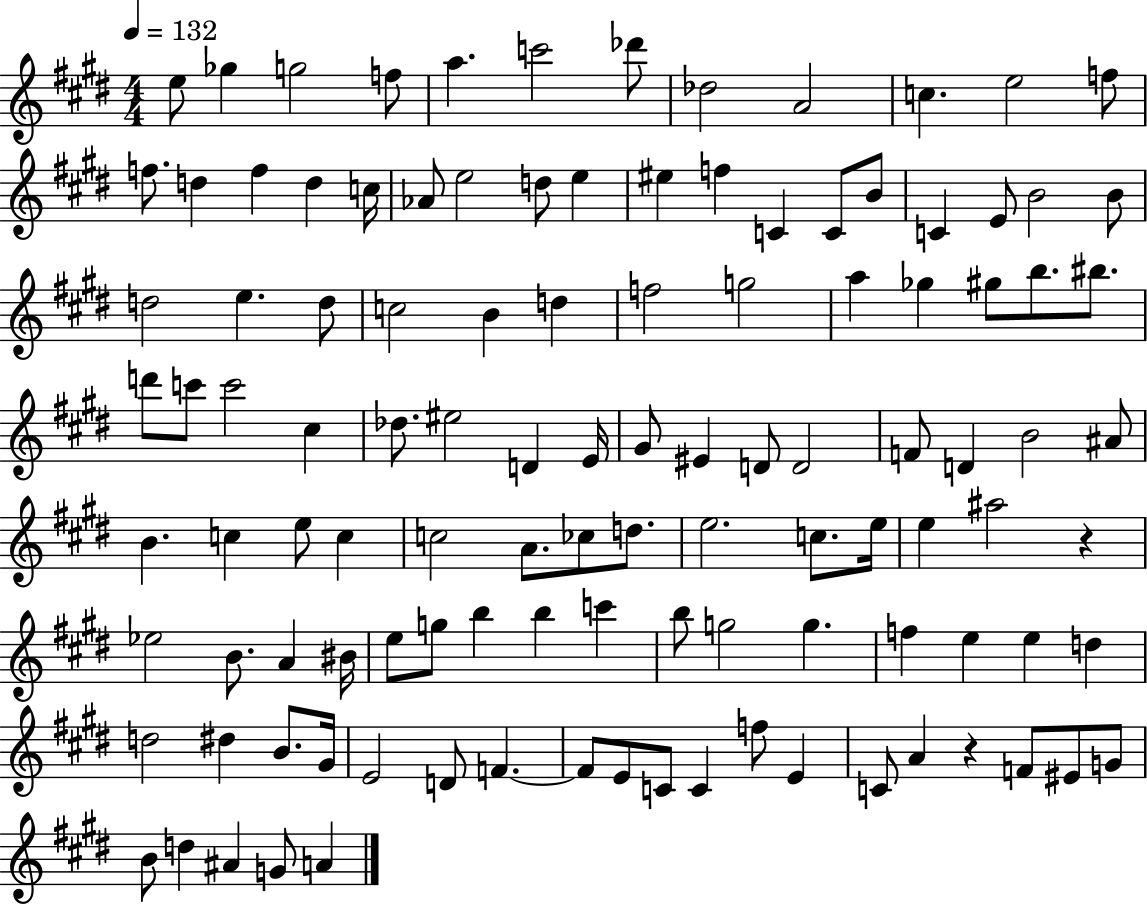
{
  \clef treble
  \numericTimeSignature
  \time 4/4
  \key e \major
  \tempo 4 = 132
  e''8 ges''4 g''2 f''8 | a''4. c'''2 des'''8 | des''2 a'2 | c''4. e''2 f''8 | \break f''8. d''4 f''4 d''4 c''16 | aes'8 e''2 d''8 e''4 | eis''4 f''4 c'4 c'8 b'8 | c'4 e'8 b'2 b'8 | \break d''2 e''4. d''8 | c''2 b'4 d''4 | f''2 g''2 | a''4 ges''4 gis''8 b''8. bis''8. | \break d'''8 c'''8 c'''2 cis''4 | des''8. eis''2 d'4 e'16 | gis'8 eis'4 d'8 d'2 | f'8 d'4 b'2 ais'8 | \break b'4. c''4 e''8 c''4 | c''2 a'8. ces''8 d''8. | e''2. c''8. e''16 | e''4 ais''2 r4 | \break ees''2 b'8. a'4 bis'16 | e''8 g''8 b''4 b''4 c'''4 | b''8 g''2 g''4. | f''4 e''4 e''4 d''4 | \break d''2 dis''4 b'8. gis'16 | e'2 d'8 f'4.~ | f'8 e'8 c'8 c'4 f''8 e'4 | c'8 a'4 r4 f'8 eis'8 g'8 | \break b'8 d''4 ais'4 g'8 a'4 | \bar "|."
}